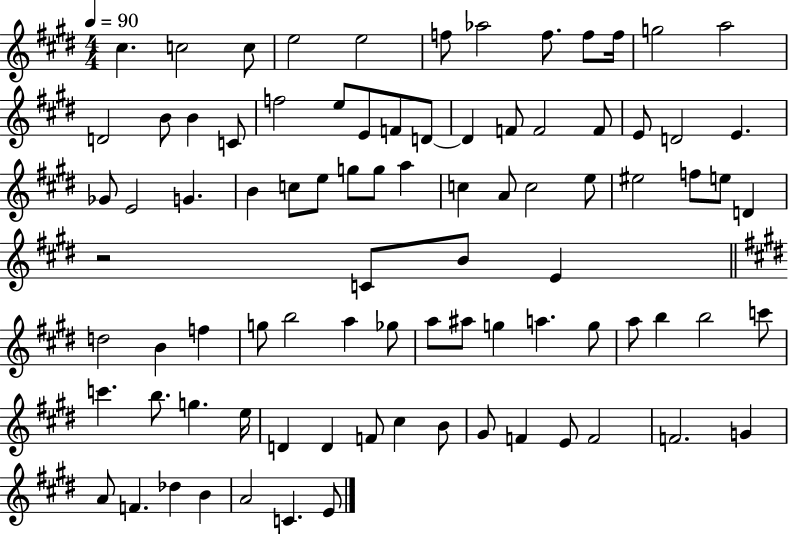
{
  \clef treble
  \numericTimeSignature
  \time 4/4
  \key e \major
  \tempo 4 = 90
  cis''4. c''2 c''8 | e''2 e''2 | f''8 aes''2 f''8. f''8 f''16 | g''2 a''2 | \break d'2 b'8 b'4 c'8 | f''2 e''8 e'8 f'8 d'8~ | d'4 f'8 f'2 f'8 | e'8 d'2 e'4. | \break ges'8 e'2 g'4. | b'4 c''8 e''8 g''8 g''8 a''4 | c''4 a'8 c''2 e''8 | eis''2 f''8 e''8 d'4 | \break r2 c'8 b'8 e'4 | \bar "||" \break \key e \major d''2 b'4 f''4 | g''8 b''2 a''4 ges''8 | a''8 ais''8 g''4 a''4. g''8 | a''8 b''4 b''2 c'''8 | \break c'''4. b''8. g''4. e''16 | d'4 d'4 f'8 cis''4 b'8 | gis'8 f'4 e'8 f'2 | f'2. g'4 | \break a'8 f'4. des''4 b'4 | a'2 c'4. e'8 | \bar "|."
}